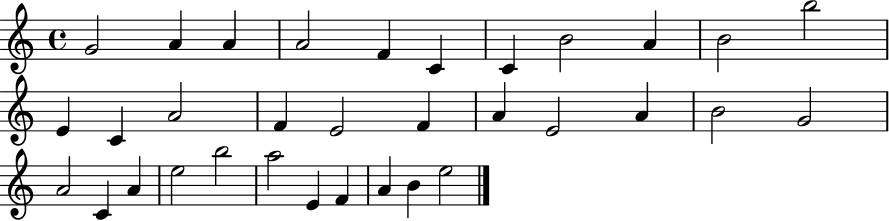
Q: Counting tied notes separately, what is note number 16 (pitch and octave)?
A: E4